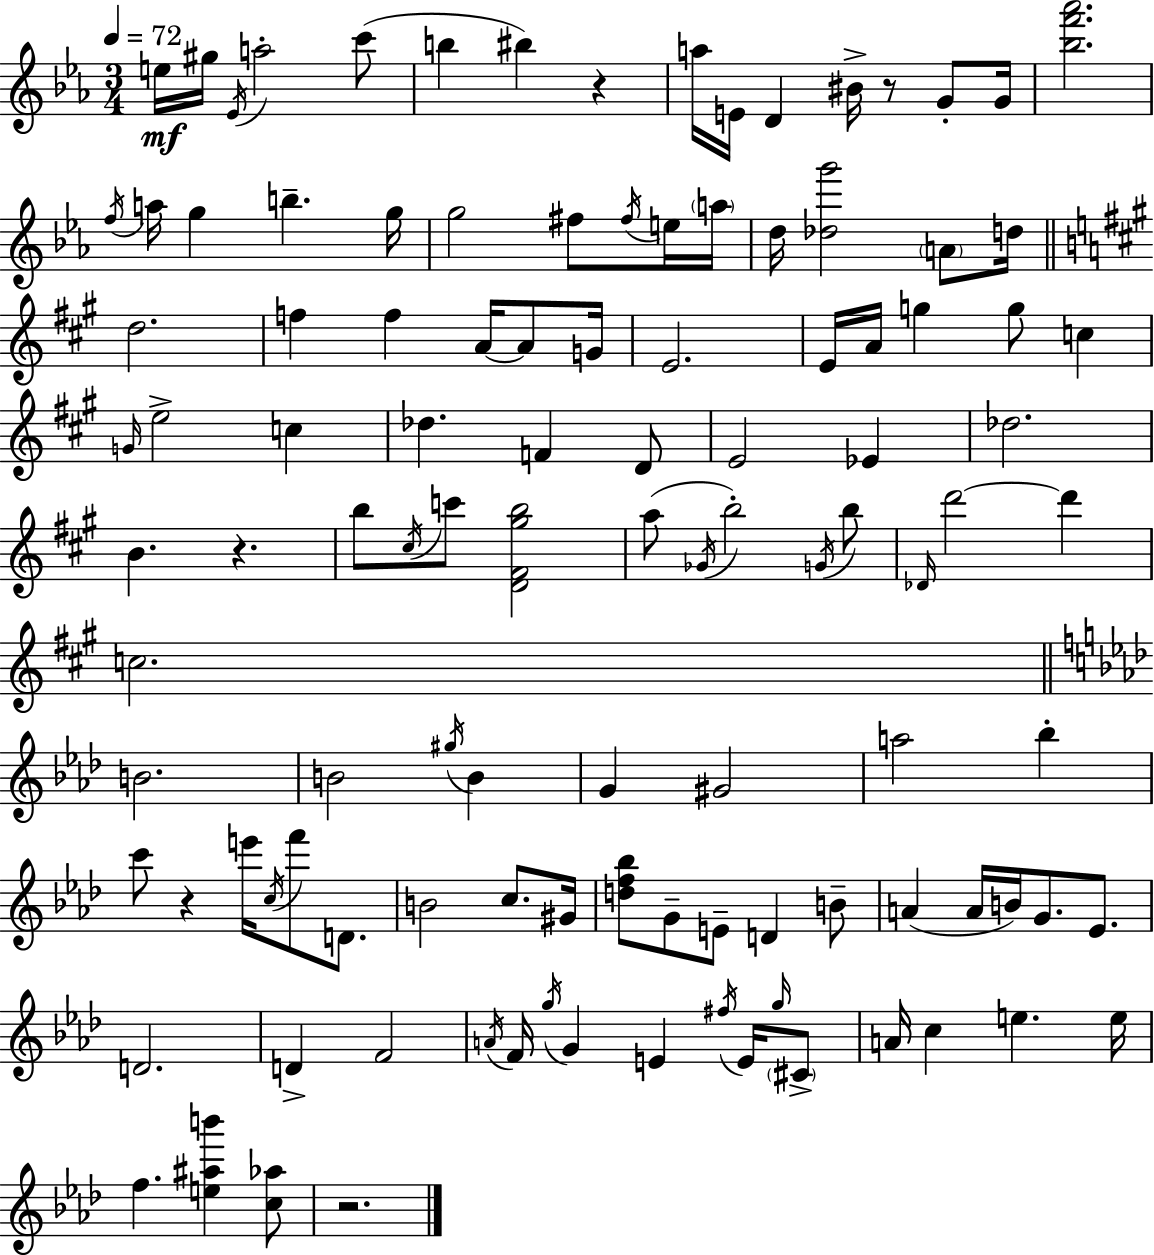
{
  \clef treble
  \numericTimeSignature
  \time 3/4
  \key c \minor
  \tempo 4 = 72
  e''16\mf gis''16 \acciaccatura { ees'16 } a''2-. c'''8( | b''4 bis''4) r4 | a''16 e'16 d'4 bis'16-> r8 g'8-. g'16 | <bes'' f''' aes'''>2. | \break \acciaccatura { f''16 } a''16 g''4 b''4.-- g''16 | g''2 fis''8 \acciaccatura { fis''16 } e''16 \parenthesize a''16 | d''16 <des'' g'''>2 \parenthesize a'8 d''16 | \bar "||" \break \key a \major d''2. | f''4 f''4 a'16~ a'8 g'16 | e'2. | e'16 a'16 g''4 g''8 c''4 | \break \grace { g'16 } e''2-> c''4 | des''4. f'4 d'8 | e'2 ees'4 | des''2. | \break b'4. r4. | b''8 \acciaccatura { cis''16 } c'''8 <d' fis' gis'' b''>2 | a''8( \acciaccatura { ges'16 } b''2-.) \acciaccatura { g'16 } b''8 | \grace { des'16 } d'''2~ d'''4 | \break c''2. | \bar "||" \break \key f \minor b'2. | b'2 \acciaccatura { gis''16 } b'4 | g'4 gis'2 | a''2 bes''4-. | \break c'''8 r4 e'''16 \acciaccatura { c''16 } f'''8 d'8. | b'2 c''8. gis'16 | <d'' f'' bes''>8 g'8-- e'8-- d'4 b'8-- | a'4( a'16 b'16) g'8. ees'8. | \break d'2. | d'4-> f'2 | \acciaccatura { a'16 } f'16 \acciaccatura { g''16 } g'4 e'4 \acciaccatura { fis''16 } e'16 \grace { g''16 } \parenthesize cis'8-> | a'16 c''4 e''4. e''16 | \break f''4. <e'' ais'' b'''>4 <c'' aes''>8 | r2. | \bar "|."
}